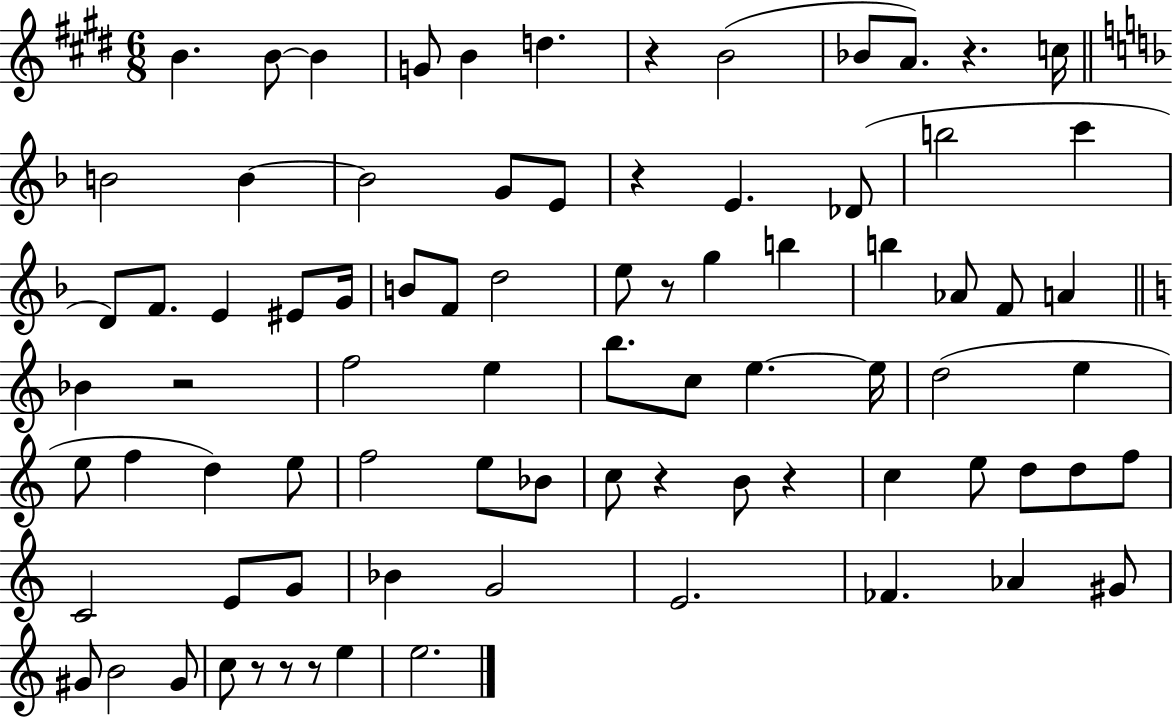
{
  \clef treble
  \numericTimeSignature
  \time 6/8
  \key e \major
  b'4. b'8~ b'4 | g'8 b'4 d''4. | r4 b'2( | bes'8 a'8.) r4. c''16 | \break \bar "||" \break \key f \major b'2 b'4~ | b'2 g'8 e'8 | r4 e'4. des'8( | b''2 c'''4 | \break d'8) f'8. e'4 eis'8 g'16 | b'8 f'8 d''2 | e''8 r8 g''4 b''4 | b''4 aes'8 f'8 a'4 | \break \bar "||" \break \key c \major bes'4 r2 | f''2 e''4 | b''8. c''8 e''4.~ e''16 | d''2( e''4 | \break e''8 f''4 d''4) e''8 | f''2 e''8 bes'8 | c''8 r4 b'8 r4 | c''4 e''8 d''8 d''8 f''8 | \break c'2 e'8 g'8 | bes'4 g'2 | e'2. | fes'4. aes'4 gis'8 | \break gis'8 b'2 gis'8 | c''8 r8 r8 r8 e''4 | e''2. | \bar "|."
}